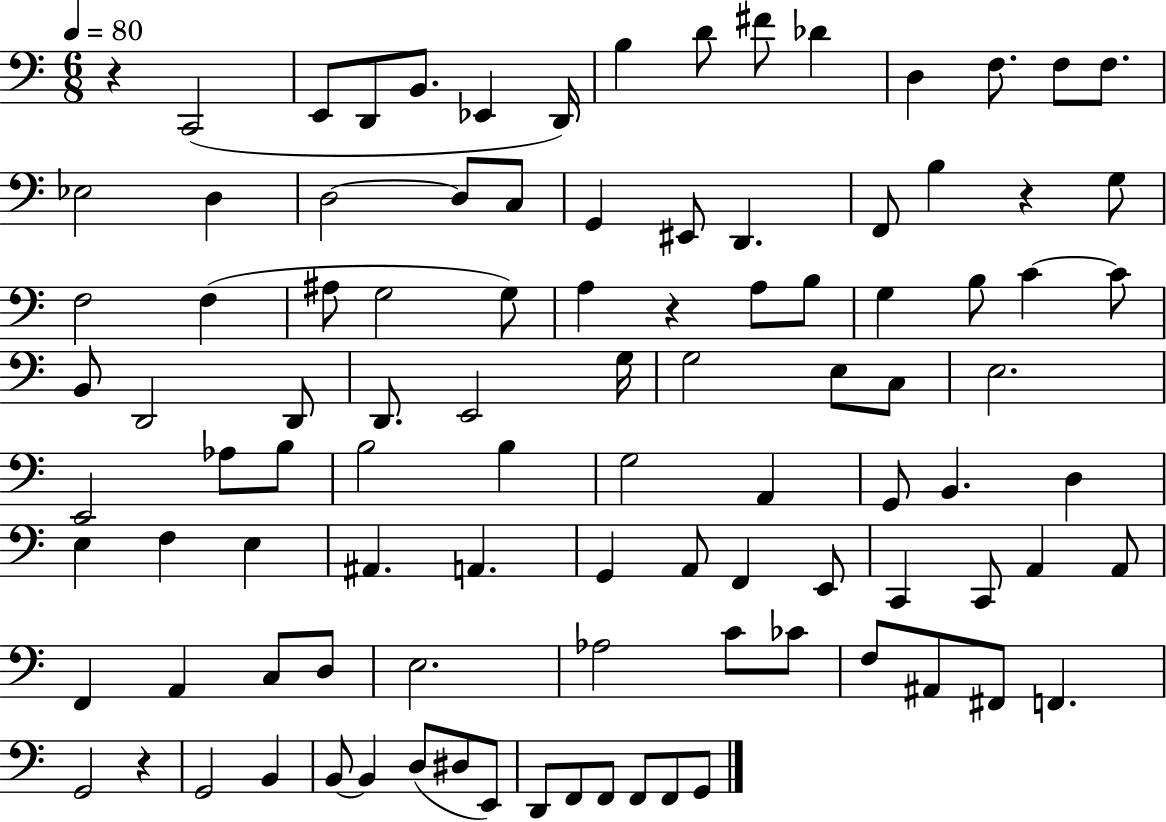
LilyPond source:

{
  \clef bass
  \numericTimeSignature
  \time 6/8
  \key c \major
  \tempo 4 = 80
  r4 c,2( | e,8 d,8 b,8. ees,4 d,16) | b4 d'8 fis'8 des'4 | d4 f8. f8 f8. | \break ees2 d4 | d2~ d8 c8 | g,4 eis,8 d,4. | f,8 b4 r4 g8 | \break f2 f4( | ais8 g2 g8) | a4 r4 a8 b8 | g4 b8 c'4~ c'8 | \break b,8 d,2 d,8 | d,8. e,2 g16 | g2 e8 c8 | e2. | \break e,2 aes8 b8 | b2 b4 | g2 a,4 | g,8 b,4. d4 | \break e4 f4 e4 | ais,4. a,4. | g,4 a,8 f,4 e,8 | c,4 c,8 a,4 a,8 | \break f,4 a,4 c8 d8 | e2. | aes2 c'8 ces'8 | f8 ais,8 fis,8 f,4. | \break g,2 r4 | g,2 b,4 | b,8~ b,4 d8( dis8 e,8) | d,8 f,8 f,8 f,8 f,8 g,8 | \break \bar "|."
}